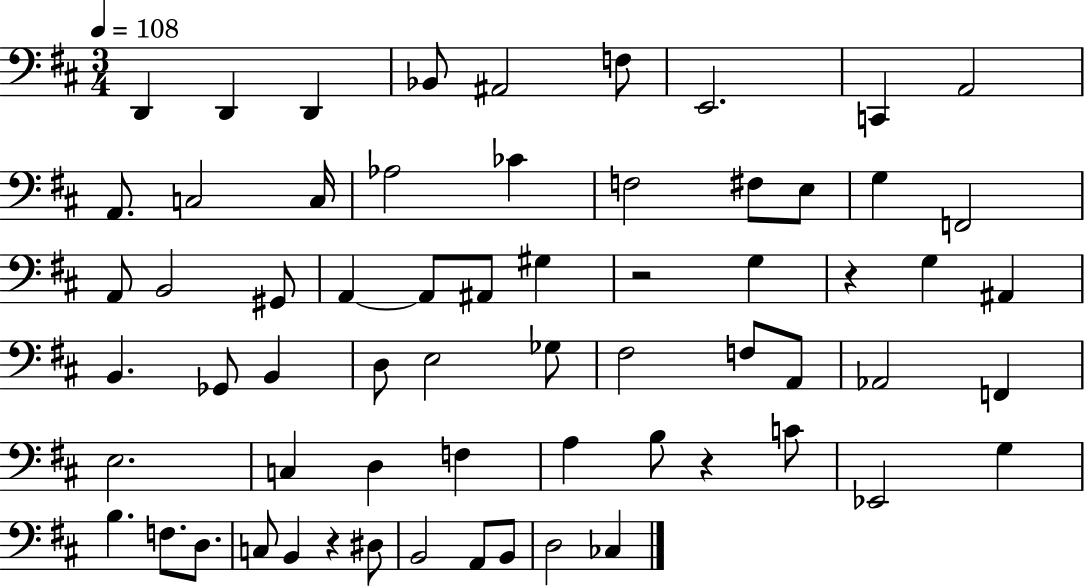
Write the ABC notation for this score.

X:1
T:
M:3/4
L:1/8
Q:1/4=108
K:D clef=bass
D,,2 D,,2 D,,2 | _B,, ^A,,4 =F, | E,,6 | =C,,2 A,,4 |
A,,3/2 =C,4 =C,/2 | _A,4 _C2 | =F,4 ^F, E, | G,2 =F,,4 |
A,, B,,4 ^G,, | A,,2- A,, ^A,, ^G,2 | z4 G,2 | z2 G,2 ^A,,2 |
B,,3 _G,, B,,2 | D, E,4 _G, | F,4 =F, A,, | _A,,4 =F,,2 |
E,6 | =C,2 D,2 =F,2 | A,2 B, z2 =C | _E,,4 G,2 |
B,3 =F,3/2 D,3/2 | =C, B,,2 z2 ^D, | B,,4 A,, B,, | D,4 _C,2 |]